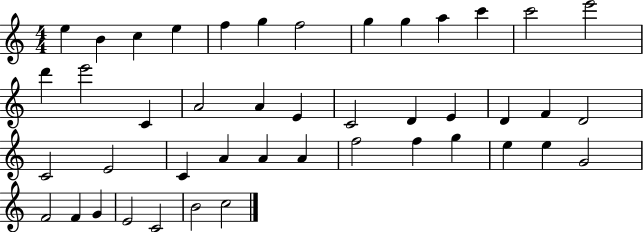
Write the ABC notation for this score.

X:1
T:
M:4/4
L:1/8
K:C
e2 B2 c2 e2 | f2 g2 f4 | g2 g2 a2 c'2 | c'4 e'4 |
d'2 e'4 C2 | A4 A2 E2 | C4 D2 E2 | D2 F2 D4 |
C4 E4 | C2 A2 A2 A2 | f4 f2 g2 | e2 e2 G4 |
F4 F2 G2 | E4 C4 | B4 c4 |]